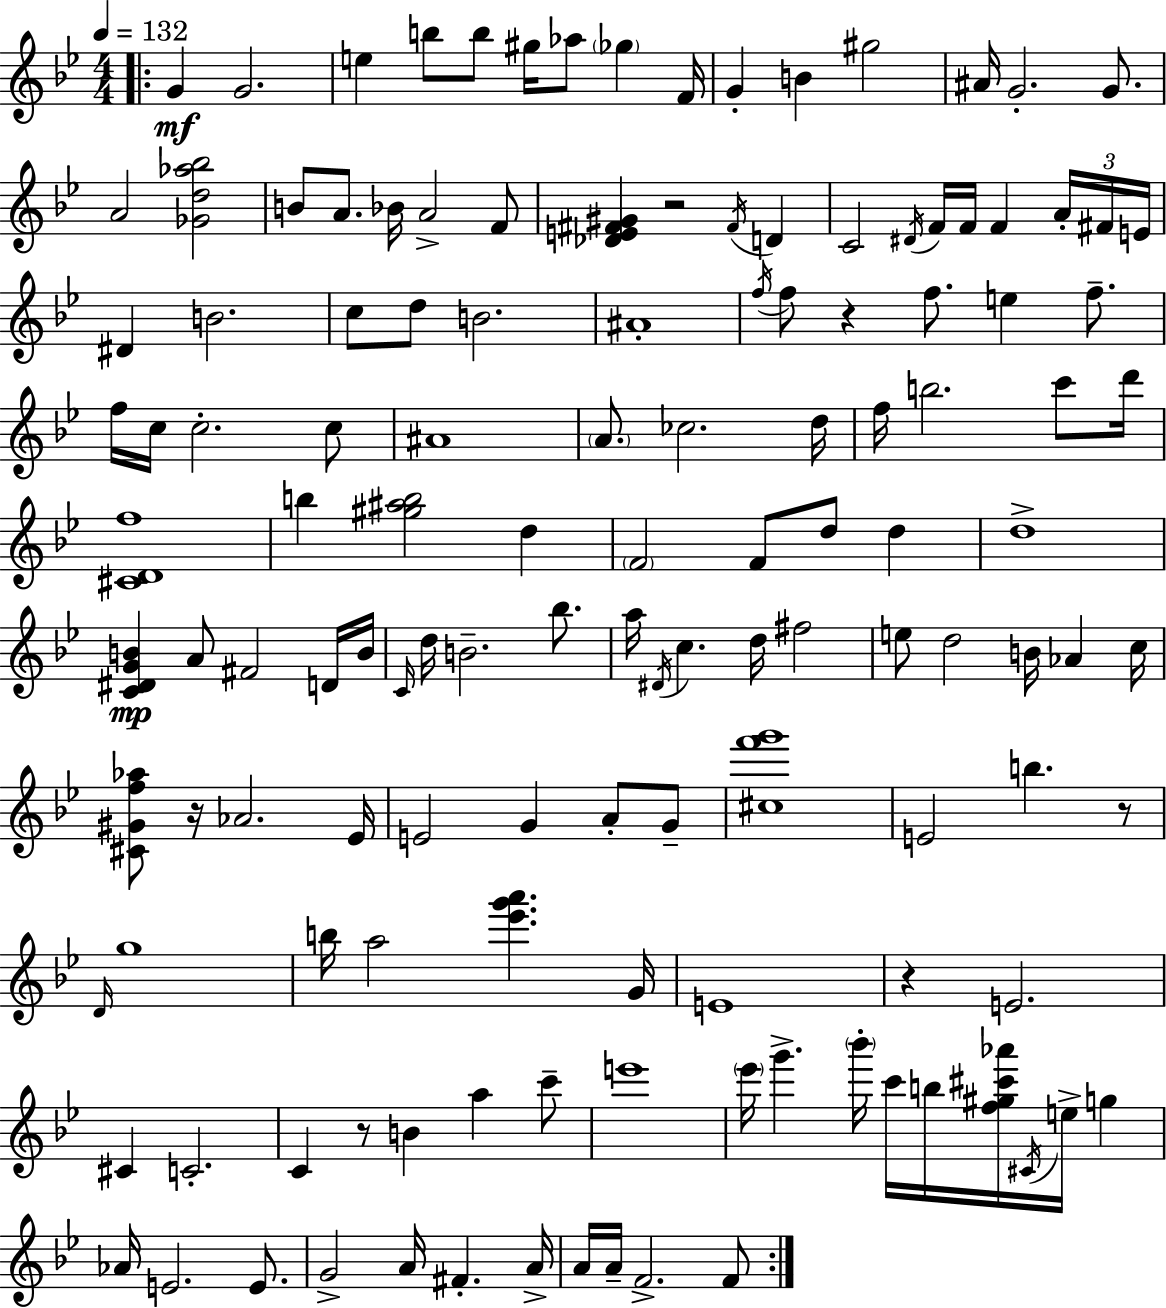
{
  \clef treble
  \numericTimeSignature
  \time 4/4
  \key g \minor
  \tempo 4 = 132
  \repeat volta 2 { \bar ".|:" g'4\mf g'2. | e''4 b''8 b''8 gis''16 aes''8 \parenthesize ges''4 f'16 | g'4-. b'4 gis''2 | ais'16 g'2.-. g'8. | \break a'2 <ges' d'' aes'' bes''>2 | b'8 a'8. bes'16 a'2-> f'8 | <des' e' fis' gis'>4 r2 \acciaccatura { fis'16 } d'4 | c'2 \acciaccatura { dis'16 } f'16 f'16 f'4 \tuplet 3/2 { a'16-. fis'16 e'16 } | \break dis'4 b'2. | c''8 d''8 b'2. | ais'1-. | \acciaccatura { f''16 } f''8 r4 f''8. e''4 f''8.-- | \break f''16 c''16 c''2.-. c''8 | ais'1 | \parenthesize a'8. ces''2. d''16 | f''16 b''2. c'''8 d'''16 | \break <cis' d' f''>1 | b''4 <gis'' ais'' b''>2 d''4 | \parenthesize f'2 f'8 d''8 d''4 | d''1-> | \break <c' dis' g' b'>4\mp a'8 fis'2 d'16 b'16 | \grace { c'16 } d''16 b'2.-- bes''8. | a''16 \acciaccatura { dis'16 } c''4. d''16 fis''2 | e''8 d''2 b'16 aes'4 c''16 | \break <cis' gis' f'' aes''>8 r16 aes'2. ees'16 | e'2 g'4 a'8-. g'8-- | <cis'' f''' g'''>1 | e'2 b''4. r8 | \break \grace { d'16 } g''1 | b''16 a''2 <ees''' g''' a'''>4. g'16 | e'1 | r4 e'2. | \break cis'4 c'2.-. | c'4 r8 b'4 a''4 c'''8-- | e'''1 | \parenthesize ees'''16 g'''4.-> \parenthesize bes'''16-. c'''16 b''16 <f'' gis'' cis''' aes'''>16 \acciaccatura { cis'16 } e''16-> g''4 | \break aes'16 e'2. e'8. | g'2-> a'16 fis'4.-. a'16-> | a'16 a'16-- f'2.-> f'8 | }
}